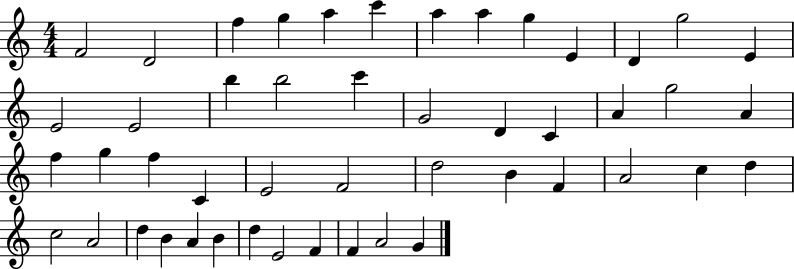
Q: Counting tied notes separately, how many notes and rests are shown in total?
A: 48